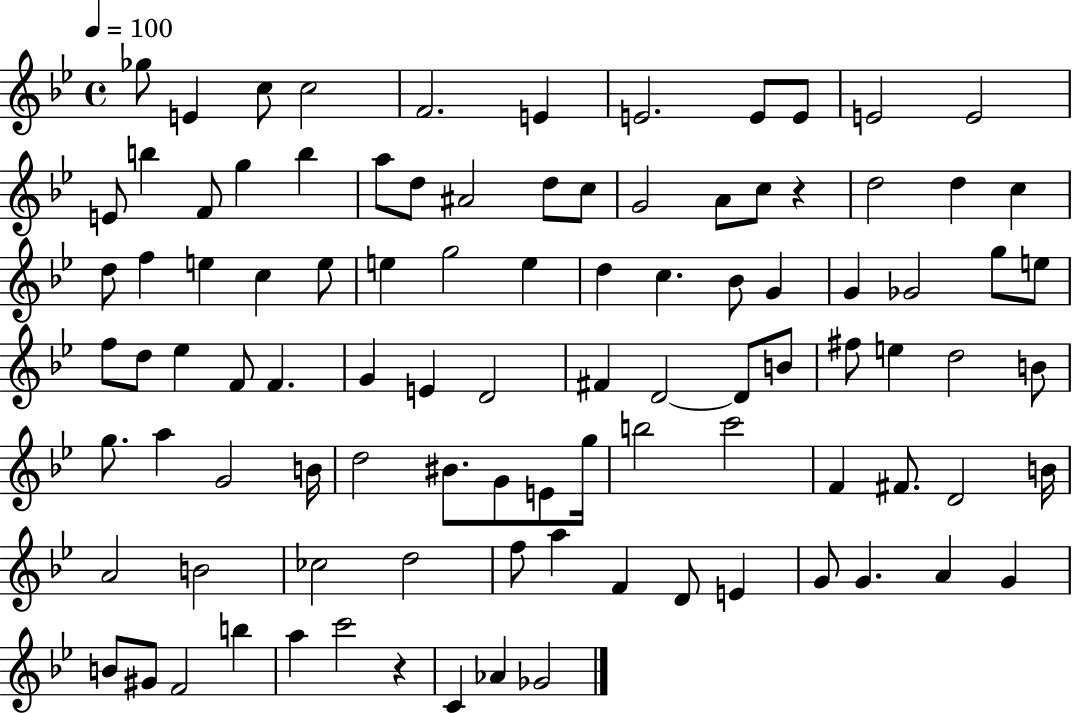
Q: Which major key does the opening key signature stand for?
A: Bb major